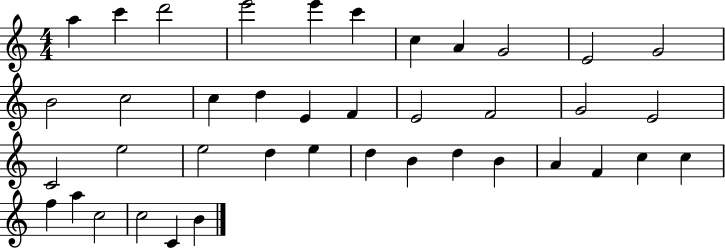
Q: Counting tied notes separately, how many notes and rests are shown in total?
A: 40